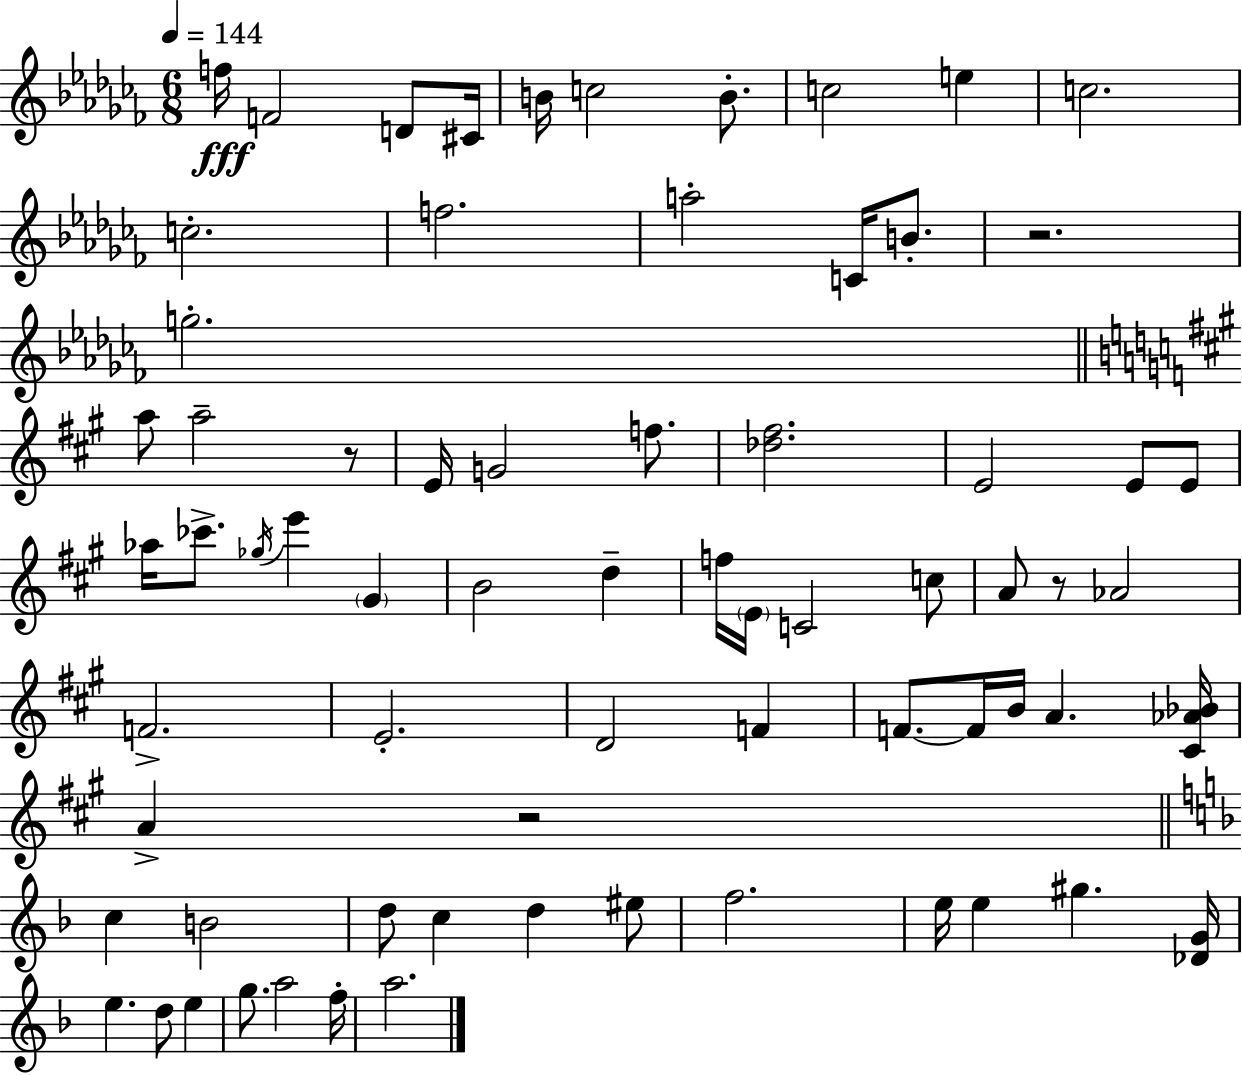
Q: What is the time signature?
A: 6/8